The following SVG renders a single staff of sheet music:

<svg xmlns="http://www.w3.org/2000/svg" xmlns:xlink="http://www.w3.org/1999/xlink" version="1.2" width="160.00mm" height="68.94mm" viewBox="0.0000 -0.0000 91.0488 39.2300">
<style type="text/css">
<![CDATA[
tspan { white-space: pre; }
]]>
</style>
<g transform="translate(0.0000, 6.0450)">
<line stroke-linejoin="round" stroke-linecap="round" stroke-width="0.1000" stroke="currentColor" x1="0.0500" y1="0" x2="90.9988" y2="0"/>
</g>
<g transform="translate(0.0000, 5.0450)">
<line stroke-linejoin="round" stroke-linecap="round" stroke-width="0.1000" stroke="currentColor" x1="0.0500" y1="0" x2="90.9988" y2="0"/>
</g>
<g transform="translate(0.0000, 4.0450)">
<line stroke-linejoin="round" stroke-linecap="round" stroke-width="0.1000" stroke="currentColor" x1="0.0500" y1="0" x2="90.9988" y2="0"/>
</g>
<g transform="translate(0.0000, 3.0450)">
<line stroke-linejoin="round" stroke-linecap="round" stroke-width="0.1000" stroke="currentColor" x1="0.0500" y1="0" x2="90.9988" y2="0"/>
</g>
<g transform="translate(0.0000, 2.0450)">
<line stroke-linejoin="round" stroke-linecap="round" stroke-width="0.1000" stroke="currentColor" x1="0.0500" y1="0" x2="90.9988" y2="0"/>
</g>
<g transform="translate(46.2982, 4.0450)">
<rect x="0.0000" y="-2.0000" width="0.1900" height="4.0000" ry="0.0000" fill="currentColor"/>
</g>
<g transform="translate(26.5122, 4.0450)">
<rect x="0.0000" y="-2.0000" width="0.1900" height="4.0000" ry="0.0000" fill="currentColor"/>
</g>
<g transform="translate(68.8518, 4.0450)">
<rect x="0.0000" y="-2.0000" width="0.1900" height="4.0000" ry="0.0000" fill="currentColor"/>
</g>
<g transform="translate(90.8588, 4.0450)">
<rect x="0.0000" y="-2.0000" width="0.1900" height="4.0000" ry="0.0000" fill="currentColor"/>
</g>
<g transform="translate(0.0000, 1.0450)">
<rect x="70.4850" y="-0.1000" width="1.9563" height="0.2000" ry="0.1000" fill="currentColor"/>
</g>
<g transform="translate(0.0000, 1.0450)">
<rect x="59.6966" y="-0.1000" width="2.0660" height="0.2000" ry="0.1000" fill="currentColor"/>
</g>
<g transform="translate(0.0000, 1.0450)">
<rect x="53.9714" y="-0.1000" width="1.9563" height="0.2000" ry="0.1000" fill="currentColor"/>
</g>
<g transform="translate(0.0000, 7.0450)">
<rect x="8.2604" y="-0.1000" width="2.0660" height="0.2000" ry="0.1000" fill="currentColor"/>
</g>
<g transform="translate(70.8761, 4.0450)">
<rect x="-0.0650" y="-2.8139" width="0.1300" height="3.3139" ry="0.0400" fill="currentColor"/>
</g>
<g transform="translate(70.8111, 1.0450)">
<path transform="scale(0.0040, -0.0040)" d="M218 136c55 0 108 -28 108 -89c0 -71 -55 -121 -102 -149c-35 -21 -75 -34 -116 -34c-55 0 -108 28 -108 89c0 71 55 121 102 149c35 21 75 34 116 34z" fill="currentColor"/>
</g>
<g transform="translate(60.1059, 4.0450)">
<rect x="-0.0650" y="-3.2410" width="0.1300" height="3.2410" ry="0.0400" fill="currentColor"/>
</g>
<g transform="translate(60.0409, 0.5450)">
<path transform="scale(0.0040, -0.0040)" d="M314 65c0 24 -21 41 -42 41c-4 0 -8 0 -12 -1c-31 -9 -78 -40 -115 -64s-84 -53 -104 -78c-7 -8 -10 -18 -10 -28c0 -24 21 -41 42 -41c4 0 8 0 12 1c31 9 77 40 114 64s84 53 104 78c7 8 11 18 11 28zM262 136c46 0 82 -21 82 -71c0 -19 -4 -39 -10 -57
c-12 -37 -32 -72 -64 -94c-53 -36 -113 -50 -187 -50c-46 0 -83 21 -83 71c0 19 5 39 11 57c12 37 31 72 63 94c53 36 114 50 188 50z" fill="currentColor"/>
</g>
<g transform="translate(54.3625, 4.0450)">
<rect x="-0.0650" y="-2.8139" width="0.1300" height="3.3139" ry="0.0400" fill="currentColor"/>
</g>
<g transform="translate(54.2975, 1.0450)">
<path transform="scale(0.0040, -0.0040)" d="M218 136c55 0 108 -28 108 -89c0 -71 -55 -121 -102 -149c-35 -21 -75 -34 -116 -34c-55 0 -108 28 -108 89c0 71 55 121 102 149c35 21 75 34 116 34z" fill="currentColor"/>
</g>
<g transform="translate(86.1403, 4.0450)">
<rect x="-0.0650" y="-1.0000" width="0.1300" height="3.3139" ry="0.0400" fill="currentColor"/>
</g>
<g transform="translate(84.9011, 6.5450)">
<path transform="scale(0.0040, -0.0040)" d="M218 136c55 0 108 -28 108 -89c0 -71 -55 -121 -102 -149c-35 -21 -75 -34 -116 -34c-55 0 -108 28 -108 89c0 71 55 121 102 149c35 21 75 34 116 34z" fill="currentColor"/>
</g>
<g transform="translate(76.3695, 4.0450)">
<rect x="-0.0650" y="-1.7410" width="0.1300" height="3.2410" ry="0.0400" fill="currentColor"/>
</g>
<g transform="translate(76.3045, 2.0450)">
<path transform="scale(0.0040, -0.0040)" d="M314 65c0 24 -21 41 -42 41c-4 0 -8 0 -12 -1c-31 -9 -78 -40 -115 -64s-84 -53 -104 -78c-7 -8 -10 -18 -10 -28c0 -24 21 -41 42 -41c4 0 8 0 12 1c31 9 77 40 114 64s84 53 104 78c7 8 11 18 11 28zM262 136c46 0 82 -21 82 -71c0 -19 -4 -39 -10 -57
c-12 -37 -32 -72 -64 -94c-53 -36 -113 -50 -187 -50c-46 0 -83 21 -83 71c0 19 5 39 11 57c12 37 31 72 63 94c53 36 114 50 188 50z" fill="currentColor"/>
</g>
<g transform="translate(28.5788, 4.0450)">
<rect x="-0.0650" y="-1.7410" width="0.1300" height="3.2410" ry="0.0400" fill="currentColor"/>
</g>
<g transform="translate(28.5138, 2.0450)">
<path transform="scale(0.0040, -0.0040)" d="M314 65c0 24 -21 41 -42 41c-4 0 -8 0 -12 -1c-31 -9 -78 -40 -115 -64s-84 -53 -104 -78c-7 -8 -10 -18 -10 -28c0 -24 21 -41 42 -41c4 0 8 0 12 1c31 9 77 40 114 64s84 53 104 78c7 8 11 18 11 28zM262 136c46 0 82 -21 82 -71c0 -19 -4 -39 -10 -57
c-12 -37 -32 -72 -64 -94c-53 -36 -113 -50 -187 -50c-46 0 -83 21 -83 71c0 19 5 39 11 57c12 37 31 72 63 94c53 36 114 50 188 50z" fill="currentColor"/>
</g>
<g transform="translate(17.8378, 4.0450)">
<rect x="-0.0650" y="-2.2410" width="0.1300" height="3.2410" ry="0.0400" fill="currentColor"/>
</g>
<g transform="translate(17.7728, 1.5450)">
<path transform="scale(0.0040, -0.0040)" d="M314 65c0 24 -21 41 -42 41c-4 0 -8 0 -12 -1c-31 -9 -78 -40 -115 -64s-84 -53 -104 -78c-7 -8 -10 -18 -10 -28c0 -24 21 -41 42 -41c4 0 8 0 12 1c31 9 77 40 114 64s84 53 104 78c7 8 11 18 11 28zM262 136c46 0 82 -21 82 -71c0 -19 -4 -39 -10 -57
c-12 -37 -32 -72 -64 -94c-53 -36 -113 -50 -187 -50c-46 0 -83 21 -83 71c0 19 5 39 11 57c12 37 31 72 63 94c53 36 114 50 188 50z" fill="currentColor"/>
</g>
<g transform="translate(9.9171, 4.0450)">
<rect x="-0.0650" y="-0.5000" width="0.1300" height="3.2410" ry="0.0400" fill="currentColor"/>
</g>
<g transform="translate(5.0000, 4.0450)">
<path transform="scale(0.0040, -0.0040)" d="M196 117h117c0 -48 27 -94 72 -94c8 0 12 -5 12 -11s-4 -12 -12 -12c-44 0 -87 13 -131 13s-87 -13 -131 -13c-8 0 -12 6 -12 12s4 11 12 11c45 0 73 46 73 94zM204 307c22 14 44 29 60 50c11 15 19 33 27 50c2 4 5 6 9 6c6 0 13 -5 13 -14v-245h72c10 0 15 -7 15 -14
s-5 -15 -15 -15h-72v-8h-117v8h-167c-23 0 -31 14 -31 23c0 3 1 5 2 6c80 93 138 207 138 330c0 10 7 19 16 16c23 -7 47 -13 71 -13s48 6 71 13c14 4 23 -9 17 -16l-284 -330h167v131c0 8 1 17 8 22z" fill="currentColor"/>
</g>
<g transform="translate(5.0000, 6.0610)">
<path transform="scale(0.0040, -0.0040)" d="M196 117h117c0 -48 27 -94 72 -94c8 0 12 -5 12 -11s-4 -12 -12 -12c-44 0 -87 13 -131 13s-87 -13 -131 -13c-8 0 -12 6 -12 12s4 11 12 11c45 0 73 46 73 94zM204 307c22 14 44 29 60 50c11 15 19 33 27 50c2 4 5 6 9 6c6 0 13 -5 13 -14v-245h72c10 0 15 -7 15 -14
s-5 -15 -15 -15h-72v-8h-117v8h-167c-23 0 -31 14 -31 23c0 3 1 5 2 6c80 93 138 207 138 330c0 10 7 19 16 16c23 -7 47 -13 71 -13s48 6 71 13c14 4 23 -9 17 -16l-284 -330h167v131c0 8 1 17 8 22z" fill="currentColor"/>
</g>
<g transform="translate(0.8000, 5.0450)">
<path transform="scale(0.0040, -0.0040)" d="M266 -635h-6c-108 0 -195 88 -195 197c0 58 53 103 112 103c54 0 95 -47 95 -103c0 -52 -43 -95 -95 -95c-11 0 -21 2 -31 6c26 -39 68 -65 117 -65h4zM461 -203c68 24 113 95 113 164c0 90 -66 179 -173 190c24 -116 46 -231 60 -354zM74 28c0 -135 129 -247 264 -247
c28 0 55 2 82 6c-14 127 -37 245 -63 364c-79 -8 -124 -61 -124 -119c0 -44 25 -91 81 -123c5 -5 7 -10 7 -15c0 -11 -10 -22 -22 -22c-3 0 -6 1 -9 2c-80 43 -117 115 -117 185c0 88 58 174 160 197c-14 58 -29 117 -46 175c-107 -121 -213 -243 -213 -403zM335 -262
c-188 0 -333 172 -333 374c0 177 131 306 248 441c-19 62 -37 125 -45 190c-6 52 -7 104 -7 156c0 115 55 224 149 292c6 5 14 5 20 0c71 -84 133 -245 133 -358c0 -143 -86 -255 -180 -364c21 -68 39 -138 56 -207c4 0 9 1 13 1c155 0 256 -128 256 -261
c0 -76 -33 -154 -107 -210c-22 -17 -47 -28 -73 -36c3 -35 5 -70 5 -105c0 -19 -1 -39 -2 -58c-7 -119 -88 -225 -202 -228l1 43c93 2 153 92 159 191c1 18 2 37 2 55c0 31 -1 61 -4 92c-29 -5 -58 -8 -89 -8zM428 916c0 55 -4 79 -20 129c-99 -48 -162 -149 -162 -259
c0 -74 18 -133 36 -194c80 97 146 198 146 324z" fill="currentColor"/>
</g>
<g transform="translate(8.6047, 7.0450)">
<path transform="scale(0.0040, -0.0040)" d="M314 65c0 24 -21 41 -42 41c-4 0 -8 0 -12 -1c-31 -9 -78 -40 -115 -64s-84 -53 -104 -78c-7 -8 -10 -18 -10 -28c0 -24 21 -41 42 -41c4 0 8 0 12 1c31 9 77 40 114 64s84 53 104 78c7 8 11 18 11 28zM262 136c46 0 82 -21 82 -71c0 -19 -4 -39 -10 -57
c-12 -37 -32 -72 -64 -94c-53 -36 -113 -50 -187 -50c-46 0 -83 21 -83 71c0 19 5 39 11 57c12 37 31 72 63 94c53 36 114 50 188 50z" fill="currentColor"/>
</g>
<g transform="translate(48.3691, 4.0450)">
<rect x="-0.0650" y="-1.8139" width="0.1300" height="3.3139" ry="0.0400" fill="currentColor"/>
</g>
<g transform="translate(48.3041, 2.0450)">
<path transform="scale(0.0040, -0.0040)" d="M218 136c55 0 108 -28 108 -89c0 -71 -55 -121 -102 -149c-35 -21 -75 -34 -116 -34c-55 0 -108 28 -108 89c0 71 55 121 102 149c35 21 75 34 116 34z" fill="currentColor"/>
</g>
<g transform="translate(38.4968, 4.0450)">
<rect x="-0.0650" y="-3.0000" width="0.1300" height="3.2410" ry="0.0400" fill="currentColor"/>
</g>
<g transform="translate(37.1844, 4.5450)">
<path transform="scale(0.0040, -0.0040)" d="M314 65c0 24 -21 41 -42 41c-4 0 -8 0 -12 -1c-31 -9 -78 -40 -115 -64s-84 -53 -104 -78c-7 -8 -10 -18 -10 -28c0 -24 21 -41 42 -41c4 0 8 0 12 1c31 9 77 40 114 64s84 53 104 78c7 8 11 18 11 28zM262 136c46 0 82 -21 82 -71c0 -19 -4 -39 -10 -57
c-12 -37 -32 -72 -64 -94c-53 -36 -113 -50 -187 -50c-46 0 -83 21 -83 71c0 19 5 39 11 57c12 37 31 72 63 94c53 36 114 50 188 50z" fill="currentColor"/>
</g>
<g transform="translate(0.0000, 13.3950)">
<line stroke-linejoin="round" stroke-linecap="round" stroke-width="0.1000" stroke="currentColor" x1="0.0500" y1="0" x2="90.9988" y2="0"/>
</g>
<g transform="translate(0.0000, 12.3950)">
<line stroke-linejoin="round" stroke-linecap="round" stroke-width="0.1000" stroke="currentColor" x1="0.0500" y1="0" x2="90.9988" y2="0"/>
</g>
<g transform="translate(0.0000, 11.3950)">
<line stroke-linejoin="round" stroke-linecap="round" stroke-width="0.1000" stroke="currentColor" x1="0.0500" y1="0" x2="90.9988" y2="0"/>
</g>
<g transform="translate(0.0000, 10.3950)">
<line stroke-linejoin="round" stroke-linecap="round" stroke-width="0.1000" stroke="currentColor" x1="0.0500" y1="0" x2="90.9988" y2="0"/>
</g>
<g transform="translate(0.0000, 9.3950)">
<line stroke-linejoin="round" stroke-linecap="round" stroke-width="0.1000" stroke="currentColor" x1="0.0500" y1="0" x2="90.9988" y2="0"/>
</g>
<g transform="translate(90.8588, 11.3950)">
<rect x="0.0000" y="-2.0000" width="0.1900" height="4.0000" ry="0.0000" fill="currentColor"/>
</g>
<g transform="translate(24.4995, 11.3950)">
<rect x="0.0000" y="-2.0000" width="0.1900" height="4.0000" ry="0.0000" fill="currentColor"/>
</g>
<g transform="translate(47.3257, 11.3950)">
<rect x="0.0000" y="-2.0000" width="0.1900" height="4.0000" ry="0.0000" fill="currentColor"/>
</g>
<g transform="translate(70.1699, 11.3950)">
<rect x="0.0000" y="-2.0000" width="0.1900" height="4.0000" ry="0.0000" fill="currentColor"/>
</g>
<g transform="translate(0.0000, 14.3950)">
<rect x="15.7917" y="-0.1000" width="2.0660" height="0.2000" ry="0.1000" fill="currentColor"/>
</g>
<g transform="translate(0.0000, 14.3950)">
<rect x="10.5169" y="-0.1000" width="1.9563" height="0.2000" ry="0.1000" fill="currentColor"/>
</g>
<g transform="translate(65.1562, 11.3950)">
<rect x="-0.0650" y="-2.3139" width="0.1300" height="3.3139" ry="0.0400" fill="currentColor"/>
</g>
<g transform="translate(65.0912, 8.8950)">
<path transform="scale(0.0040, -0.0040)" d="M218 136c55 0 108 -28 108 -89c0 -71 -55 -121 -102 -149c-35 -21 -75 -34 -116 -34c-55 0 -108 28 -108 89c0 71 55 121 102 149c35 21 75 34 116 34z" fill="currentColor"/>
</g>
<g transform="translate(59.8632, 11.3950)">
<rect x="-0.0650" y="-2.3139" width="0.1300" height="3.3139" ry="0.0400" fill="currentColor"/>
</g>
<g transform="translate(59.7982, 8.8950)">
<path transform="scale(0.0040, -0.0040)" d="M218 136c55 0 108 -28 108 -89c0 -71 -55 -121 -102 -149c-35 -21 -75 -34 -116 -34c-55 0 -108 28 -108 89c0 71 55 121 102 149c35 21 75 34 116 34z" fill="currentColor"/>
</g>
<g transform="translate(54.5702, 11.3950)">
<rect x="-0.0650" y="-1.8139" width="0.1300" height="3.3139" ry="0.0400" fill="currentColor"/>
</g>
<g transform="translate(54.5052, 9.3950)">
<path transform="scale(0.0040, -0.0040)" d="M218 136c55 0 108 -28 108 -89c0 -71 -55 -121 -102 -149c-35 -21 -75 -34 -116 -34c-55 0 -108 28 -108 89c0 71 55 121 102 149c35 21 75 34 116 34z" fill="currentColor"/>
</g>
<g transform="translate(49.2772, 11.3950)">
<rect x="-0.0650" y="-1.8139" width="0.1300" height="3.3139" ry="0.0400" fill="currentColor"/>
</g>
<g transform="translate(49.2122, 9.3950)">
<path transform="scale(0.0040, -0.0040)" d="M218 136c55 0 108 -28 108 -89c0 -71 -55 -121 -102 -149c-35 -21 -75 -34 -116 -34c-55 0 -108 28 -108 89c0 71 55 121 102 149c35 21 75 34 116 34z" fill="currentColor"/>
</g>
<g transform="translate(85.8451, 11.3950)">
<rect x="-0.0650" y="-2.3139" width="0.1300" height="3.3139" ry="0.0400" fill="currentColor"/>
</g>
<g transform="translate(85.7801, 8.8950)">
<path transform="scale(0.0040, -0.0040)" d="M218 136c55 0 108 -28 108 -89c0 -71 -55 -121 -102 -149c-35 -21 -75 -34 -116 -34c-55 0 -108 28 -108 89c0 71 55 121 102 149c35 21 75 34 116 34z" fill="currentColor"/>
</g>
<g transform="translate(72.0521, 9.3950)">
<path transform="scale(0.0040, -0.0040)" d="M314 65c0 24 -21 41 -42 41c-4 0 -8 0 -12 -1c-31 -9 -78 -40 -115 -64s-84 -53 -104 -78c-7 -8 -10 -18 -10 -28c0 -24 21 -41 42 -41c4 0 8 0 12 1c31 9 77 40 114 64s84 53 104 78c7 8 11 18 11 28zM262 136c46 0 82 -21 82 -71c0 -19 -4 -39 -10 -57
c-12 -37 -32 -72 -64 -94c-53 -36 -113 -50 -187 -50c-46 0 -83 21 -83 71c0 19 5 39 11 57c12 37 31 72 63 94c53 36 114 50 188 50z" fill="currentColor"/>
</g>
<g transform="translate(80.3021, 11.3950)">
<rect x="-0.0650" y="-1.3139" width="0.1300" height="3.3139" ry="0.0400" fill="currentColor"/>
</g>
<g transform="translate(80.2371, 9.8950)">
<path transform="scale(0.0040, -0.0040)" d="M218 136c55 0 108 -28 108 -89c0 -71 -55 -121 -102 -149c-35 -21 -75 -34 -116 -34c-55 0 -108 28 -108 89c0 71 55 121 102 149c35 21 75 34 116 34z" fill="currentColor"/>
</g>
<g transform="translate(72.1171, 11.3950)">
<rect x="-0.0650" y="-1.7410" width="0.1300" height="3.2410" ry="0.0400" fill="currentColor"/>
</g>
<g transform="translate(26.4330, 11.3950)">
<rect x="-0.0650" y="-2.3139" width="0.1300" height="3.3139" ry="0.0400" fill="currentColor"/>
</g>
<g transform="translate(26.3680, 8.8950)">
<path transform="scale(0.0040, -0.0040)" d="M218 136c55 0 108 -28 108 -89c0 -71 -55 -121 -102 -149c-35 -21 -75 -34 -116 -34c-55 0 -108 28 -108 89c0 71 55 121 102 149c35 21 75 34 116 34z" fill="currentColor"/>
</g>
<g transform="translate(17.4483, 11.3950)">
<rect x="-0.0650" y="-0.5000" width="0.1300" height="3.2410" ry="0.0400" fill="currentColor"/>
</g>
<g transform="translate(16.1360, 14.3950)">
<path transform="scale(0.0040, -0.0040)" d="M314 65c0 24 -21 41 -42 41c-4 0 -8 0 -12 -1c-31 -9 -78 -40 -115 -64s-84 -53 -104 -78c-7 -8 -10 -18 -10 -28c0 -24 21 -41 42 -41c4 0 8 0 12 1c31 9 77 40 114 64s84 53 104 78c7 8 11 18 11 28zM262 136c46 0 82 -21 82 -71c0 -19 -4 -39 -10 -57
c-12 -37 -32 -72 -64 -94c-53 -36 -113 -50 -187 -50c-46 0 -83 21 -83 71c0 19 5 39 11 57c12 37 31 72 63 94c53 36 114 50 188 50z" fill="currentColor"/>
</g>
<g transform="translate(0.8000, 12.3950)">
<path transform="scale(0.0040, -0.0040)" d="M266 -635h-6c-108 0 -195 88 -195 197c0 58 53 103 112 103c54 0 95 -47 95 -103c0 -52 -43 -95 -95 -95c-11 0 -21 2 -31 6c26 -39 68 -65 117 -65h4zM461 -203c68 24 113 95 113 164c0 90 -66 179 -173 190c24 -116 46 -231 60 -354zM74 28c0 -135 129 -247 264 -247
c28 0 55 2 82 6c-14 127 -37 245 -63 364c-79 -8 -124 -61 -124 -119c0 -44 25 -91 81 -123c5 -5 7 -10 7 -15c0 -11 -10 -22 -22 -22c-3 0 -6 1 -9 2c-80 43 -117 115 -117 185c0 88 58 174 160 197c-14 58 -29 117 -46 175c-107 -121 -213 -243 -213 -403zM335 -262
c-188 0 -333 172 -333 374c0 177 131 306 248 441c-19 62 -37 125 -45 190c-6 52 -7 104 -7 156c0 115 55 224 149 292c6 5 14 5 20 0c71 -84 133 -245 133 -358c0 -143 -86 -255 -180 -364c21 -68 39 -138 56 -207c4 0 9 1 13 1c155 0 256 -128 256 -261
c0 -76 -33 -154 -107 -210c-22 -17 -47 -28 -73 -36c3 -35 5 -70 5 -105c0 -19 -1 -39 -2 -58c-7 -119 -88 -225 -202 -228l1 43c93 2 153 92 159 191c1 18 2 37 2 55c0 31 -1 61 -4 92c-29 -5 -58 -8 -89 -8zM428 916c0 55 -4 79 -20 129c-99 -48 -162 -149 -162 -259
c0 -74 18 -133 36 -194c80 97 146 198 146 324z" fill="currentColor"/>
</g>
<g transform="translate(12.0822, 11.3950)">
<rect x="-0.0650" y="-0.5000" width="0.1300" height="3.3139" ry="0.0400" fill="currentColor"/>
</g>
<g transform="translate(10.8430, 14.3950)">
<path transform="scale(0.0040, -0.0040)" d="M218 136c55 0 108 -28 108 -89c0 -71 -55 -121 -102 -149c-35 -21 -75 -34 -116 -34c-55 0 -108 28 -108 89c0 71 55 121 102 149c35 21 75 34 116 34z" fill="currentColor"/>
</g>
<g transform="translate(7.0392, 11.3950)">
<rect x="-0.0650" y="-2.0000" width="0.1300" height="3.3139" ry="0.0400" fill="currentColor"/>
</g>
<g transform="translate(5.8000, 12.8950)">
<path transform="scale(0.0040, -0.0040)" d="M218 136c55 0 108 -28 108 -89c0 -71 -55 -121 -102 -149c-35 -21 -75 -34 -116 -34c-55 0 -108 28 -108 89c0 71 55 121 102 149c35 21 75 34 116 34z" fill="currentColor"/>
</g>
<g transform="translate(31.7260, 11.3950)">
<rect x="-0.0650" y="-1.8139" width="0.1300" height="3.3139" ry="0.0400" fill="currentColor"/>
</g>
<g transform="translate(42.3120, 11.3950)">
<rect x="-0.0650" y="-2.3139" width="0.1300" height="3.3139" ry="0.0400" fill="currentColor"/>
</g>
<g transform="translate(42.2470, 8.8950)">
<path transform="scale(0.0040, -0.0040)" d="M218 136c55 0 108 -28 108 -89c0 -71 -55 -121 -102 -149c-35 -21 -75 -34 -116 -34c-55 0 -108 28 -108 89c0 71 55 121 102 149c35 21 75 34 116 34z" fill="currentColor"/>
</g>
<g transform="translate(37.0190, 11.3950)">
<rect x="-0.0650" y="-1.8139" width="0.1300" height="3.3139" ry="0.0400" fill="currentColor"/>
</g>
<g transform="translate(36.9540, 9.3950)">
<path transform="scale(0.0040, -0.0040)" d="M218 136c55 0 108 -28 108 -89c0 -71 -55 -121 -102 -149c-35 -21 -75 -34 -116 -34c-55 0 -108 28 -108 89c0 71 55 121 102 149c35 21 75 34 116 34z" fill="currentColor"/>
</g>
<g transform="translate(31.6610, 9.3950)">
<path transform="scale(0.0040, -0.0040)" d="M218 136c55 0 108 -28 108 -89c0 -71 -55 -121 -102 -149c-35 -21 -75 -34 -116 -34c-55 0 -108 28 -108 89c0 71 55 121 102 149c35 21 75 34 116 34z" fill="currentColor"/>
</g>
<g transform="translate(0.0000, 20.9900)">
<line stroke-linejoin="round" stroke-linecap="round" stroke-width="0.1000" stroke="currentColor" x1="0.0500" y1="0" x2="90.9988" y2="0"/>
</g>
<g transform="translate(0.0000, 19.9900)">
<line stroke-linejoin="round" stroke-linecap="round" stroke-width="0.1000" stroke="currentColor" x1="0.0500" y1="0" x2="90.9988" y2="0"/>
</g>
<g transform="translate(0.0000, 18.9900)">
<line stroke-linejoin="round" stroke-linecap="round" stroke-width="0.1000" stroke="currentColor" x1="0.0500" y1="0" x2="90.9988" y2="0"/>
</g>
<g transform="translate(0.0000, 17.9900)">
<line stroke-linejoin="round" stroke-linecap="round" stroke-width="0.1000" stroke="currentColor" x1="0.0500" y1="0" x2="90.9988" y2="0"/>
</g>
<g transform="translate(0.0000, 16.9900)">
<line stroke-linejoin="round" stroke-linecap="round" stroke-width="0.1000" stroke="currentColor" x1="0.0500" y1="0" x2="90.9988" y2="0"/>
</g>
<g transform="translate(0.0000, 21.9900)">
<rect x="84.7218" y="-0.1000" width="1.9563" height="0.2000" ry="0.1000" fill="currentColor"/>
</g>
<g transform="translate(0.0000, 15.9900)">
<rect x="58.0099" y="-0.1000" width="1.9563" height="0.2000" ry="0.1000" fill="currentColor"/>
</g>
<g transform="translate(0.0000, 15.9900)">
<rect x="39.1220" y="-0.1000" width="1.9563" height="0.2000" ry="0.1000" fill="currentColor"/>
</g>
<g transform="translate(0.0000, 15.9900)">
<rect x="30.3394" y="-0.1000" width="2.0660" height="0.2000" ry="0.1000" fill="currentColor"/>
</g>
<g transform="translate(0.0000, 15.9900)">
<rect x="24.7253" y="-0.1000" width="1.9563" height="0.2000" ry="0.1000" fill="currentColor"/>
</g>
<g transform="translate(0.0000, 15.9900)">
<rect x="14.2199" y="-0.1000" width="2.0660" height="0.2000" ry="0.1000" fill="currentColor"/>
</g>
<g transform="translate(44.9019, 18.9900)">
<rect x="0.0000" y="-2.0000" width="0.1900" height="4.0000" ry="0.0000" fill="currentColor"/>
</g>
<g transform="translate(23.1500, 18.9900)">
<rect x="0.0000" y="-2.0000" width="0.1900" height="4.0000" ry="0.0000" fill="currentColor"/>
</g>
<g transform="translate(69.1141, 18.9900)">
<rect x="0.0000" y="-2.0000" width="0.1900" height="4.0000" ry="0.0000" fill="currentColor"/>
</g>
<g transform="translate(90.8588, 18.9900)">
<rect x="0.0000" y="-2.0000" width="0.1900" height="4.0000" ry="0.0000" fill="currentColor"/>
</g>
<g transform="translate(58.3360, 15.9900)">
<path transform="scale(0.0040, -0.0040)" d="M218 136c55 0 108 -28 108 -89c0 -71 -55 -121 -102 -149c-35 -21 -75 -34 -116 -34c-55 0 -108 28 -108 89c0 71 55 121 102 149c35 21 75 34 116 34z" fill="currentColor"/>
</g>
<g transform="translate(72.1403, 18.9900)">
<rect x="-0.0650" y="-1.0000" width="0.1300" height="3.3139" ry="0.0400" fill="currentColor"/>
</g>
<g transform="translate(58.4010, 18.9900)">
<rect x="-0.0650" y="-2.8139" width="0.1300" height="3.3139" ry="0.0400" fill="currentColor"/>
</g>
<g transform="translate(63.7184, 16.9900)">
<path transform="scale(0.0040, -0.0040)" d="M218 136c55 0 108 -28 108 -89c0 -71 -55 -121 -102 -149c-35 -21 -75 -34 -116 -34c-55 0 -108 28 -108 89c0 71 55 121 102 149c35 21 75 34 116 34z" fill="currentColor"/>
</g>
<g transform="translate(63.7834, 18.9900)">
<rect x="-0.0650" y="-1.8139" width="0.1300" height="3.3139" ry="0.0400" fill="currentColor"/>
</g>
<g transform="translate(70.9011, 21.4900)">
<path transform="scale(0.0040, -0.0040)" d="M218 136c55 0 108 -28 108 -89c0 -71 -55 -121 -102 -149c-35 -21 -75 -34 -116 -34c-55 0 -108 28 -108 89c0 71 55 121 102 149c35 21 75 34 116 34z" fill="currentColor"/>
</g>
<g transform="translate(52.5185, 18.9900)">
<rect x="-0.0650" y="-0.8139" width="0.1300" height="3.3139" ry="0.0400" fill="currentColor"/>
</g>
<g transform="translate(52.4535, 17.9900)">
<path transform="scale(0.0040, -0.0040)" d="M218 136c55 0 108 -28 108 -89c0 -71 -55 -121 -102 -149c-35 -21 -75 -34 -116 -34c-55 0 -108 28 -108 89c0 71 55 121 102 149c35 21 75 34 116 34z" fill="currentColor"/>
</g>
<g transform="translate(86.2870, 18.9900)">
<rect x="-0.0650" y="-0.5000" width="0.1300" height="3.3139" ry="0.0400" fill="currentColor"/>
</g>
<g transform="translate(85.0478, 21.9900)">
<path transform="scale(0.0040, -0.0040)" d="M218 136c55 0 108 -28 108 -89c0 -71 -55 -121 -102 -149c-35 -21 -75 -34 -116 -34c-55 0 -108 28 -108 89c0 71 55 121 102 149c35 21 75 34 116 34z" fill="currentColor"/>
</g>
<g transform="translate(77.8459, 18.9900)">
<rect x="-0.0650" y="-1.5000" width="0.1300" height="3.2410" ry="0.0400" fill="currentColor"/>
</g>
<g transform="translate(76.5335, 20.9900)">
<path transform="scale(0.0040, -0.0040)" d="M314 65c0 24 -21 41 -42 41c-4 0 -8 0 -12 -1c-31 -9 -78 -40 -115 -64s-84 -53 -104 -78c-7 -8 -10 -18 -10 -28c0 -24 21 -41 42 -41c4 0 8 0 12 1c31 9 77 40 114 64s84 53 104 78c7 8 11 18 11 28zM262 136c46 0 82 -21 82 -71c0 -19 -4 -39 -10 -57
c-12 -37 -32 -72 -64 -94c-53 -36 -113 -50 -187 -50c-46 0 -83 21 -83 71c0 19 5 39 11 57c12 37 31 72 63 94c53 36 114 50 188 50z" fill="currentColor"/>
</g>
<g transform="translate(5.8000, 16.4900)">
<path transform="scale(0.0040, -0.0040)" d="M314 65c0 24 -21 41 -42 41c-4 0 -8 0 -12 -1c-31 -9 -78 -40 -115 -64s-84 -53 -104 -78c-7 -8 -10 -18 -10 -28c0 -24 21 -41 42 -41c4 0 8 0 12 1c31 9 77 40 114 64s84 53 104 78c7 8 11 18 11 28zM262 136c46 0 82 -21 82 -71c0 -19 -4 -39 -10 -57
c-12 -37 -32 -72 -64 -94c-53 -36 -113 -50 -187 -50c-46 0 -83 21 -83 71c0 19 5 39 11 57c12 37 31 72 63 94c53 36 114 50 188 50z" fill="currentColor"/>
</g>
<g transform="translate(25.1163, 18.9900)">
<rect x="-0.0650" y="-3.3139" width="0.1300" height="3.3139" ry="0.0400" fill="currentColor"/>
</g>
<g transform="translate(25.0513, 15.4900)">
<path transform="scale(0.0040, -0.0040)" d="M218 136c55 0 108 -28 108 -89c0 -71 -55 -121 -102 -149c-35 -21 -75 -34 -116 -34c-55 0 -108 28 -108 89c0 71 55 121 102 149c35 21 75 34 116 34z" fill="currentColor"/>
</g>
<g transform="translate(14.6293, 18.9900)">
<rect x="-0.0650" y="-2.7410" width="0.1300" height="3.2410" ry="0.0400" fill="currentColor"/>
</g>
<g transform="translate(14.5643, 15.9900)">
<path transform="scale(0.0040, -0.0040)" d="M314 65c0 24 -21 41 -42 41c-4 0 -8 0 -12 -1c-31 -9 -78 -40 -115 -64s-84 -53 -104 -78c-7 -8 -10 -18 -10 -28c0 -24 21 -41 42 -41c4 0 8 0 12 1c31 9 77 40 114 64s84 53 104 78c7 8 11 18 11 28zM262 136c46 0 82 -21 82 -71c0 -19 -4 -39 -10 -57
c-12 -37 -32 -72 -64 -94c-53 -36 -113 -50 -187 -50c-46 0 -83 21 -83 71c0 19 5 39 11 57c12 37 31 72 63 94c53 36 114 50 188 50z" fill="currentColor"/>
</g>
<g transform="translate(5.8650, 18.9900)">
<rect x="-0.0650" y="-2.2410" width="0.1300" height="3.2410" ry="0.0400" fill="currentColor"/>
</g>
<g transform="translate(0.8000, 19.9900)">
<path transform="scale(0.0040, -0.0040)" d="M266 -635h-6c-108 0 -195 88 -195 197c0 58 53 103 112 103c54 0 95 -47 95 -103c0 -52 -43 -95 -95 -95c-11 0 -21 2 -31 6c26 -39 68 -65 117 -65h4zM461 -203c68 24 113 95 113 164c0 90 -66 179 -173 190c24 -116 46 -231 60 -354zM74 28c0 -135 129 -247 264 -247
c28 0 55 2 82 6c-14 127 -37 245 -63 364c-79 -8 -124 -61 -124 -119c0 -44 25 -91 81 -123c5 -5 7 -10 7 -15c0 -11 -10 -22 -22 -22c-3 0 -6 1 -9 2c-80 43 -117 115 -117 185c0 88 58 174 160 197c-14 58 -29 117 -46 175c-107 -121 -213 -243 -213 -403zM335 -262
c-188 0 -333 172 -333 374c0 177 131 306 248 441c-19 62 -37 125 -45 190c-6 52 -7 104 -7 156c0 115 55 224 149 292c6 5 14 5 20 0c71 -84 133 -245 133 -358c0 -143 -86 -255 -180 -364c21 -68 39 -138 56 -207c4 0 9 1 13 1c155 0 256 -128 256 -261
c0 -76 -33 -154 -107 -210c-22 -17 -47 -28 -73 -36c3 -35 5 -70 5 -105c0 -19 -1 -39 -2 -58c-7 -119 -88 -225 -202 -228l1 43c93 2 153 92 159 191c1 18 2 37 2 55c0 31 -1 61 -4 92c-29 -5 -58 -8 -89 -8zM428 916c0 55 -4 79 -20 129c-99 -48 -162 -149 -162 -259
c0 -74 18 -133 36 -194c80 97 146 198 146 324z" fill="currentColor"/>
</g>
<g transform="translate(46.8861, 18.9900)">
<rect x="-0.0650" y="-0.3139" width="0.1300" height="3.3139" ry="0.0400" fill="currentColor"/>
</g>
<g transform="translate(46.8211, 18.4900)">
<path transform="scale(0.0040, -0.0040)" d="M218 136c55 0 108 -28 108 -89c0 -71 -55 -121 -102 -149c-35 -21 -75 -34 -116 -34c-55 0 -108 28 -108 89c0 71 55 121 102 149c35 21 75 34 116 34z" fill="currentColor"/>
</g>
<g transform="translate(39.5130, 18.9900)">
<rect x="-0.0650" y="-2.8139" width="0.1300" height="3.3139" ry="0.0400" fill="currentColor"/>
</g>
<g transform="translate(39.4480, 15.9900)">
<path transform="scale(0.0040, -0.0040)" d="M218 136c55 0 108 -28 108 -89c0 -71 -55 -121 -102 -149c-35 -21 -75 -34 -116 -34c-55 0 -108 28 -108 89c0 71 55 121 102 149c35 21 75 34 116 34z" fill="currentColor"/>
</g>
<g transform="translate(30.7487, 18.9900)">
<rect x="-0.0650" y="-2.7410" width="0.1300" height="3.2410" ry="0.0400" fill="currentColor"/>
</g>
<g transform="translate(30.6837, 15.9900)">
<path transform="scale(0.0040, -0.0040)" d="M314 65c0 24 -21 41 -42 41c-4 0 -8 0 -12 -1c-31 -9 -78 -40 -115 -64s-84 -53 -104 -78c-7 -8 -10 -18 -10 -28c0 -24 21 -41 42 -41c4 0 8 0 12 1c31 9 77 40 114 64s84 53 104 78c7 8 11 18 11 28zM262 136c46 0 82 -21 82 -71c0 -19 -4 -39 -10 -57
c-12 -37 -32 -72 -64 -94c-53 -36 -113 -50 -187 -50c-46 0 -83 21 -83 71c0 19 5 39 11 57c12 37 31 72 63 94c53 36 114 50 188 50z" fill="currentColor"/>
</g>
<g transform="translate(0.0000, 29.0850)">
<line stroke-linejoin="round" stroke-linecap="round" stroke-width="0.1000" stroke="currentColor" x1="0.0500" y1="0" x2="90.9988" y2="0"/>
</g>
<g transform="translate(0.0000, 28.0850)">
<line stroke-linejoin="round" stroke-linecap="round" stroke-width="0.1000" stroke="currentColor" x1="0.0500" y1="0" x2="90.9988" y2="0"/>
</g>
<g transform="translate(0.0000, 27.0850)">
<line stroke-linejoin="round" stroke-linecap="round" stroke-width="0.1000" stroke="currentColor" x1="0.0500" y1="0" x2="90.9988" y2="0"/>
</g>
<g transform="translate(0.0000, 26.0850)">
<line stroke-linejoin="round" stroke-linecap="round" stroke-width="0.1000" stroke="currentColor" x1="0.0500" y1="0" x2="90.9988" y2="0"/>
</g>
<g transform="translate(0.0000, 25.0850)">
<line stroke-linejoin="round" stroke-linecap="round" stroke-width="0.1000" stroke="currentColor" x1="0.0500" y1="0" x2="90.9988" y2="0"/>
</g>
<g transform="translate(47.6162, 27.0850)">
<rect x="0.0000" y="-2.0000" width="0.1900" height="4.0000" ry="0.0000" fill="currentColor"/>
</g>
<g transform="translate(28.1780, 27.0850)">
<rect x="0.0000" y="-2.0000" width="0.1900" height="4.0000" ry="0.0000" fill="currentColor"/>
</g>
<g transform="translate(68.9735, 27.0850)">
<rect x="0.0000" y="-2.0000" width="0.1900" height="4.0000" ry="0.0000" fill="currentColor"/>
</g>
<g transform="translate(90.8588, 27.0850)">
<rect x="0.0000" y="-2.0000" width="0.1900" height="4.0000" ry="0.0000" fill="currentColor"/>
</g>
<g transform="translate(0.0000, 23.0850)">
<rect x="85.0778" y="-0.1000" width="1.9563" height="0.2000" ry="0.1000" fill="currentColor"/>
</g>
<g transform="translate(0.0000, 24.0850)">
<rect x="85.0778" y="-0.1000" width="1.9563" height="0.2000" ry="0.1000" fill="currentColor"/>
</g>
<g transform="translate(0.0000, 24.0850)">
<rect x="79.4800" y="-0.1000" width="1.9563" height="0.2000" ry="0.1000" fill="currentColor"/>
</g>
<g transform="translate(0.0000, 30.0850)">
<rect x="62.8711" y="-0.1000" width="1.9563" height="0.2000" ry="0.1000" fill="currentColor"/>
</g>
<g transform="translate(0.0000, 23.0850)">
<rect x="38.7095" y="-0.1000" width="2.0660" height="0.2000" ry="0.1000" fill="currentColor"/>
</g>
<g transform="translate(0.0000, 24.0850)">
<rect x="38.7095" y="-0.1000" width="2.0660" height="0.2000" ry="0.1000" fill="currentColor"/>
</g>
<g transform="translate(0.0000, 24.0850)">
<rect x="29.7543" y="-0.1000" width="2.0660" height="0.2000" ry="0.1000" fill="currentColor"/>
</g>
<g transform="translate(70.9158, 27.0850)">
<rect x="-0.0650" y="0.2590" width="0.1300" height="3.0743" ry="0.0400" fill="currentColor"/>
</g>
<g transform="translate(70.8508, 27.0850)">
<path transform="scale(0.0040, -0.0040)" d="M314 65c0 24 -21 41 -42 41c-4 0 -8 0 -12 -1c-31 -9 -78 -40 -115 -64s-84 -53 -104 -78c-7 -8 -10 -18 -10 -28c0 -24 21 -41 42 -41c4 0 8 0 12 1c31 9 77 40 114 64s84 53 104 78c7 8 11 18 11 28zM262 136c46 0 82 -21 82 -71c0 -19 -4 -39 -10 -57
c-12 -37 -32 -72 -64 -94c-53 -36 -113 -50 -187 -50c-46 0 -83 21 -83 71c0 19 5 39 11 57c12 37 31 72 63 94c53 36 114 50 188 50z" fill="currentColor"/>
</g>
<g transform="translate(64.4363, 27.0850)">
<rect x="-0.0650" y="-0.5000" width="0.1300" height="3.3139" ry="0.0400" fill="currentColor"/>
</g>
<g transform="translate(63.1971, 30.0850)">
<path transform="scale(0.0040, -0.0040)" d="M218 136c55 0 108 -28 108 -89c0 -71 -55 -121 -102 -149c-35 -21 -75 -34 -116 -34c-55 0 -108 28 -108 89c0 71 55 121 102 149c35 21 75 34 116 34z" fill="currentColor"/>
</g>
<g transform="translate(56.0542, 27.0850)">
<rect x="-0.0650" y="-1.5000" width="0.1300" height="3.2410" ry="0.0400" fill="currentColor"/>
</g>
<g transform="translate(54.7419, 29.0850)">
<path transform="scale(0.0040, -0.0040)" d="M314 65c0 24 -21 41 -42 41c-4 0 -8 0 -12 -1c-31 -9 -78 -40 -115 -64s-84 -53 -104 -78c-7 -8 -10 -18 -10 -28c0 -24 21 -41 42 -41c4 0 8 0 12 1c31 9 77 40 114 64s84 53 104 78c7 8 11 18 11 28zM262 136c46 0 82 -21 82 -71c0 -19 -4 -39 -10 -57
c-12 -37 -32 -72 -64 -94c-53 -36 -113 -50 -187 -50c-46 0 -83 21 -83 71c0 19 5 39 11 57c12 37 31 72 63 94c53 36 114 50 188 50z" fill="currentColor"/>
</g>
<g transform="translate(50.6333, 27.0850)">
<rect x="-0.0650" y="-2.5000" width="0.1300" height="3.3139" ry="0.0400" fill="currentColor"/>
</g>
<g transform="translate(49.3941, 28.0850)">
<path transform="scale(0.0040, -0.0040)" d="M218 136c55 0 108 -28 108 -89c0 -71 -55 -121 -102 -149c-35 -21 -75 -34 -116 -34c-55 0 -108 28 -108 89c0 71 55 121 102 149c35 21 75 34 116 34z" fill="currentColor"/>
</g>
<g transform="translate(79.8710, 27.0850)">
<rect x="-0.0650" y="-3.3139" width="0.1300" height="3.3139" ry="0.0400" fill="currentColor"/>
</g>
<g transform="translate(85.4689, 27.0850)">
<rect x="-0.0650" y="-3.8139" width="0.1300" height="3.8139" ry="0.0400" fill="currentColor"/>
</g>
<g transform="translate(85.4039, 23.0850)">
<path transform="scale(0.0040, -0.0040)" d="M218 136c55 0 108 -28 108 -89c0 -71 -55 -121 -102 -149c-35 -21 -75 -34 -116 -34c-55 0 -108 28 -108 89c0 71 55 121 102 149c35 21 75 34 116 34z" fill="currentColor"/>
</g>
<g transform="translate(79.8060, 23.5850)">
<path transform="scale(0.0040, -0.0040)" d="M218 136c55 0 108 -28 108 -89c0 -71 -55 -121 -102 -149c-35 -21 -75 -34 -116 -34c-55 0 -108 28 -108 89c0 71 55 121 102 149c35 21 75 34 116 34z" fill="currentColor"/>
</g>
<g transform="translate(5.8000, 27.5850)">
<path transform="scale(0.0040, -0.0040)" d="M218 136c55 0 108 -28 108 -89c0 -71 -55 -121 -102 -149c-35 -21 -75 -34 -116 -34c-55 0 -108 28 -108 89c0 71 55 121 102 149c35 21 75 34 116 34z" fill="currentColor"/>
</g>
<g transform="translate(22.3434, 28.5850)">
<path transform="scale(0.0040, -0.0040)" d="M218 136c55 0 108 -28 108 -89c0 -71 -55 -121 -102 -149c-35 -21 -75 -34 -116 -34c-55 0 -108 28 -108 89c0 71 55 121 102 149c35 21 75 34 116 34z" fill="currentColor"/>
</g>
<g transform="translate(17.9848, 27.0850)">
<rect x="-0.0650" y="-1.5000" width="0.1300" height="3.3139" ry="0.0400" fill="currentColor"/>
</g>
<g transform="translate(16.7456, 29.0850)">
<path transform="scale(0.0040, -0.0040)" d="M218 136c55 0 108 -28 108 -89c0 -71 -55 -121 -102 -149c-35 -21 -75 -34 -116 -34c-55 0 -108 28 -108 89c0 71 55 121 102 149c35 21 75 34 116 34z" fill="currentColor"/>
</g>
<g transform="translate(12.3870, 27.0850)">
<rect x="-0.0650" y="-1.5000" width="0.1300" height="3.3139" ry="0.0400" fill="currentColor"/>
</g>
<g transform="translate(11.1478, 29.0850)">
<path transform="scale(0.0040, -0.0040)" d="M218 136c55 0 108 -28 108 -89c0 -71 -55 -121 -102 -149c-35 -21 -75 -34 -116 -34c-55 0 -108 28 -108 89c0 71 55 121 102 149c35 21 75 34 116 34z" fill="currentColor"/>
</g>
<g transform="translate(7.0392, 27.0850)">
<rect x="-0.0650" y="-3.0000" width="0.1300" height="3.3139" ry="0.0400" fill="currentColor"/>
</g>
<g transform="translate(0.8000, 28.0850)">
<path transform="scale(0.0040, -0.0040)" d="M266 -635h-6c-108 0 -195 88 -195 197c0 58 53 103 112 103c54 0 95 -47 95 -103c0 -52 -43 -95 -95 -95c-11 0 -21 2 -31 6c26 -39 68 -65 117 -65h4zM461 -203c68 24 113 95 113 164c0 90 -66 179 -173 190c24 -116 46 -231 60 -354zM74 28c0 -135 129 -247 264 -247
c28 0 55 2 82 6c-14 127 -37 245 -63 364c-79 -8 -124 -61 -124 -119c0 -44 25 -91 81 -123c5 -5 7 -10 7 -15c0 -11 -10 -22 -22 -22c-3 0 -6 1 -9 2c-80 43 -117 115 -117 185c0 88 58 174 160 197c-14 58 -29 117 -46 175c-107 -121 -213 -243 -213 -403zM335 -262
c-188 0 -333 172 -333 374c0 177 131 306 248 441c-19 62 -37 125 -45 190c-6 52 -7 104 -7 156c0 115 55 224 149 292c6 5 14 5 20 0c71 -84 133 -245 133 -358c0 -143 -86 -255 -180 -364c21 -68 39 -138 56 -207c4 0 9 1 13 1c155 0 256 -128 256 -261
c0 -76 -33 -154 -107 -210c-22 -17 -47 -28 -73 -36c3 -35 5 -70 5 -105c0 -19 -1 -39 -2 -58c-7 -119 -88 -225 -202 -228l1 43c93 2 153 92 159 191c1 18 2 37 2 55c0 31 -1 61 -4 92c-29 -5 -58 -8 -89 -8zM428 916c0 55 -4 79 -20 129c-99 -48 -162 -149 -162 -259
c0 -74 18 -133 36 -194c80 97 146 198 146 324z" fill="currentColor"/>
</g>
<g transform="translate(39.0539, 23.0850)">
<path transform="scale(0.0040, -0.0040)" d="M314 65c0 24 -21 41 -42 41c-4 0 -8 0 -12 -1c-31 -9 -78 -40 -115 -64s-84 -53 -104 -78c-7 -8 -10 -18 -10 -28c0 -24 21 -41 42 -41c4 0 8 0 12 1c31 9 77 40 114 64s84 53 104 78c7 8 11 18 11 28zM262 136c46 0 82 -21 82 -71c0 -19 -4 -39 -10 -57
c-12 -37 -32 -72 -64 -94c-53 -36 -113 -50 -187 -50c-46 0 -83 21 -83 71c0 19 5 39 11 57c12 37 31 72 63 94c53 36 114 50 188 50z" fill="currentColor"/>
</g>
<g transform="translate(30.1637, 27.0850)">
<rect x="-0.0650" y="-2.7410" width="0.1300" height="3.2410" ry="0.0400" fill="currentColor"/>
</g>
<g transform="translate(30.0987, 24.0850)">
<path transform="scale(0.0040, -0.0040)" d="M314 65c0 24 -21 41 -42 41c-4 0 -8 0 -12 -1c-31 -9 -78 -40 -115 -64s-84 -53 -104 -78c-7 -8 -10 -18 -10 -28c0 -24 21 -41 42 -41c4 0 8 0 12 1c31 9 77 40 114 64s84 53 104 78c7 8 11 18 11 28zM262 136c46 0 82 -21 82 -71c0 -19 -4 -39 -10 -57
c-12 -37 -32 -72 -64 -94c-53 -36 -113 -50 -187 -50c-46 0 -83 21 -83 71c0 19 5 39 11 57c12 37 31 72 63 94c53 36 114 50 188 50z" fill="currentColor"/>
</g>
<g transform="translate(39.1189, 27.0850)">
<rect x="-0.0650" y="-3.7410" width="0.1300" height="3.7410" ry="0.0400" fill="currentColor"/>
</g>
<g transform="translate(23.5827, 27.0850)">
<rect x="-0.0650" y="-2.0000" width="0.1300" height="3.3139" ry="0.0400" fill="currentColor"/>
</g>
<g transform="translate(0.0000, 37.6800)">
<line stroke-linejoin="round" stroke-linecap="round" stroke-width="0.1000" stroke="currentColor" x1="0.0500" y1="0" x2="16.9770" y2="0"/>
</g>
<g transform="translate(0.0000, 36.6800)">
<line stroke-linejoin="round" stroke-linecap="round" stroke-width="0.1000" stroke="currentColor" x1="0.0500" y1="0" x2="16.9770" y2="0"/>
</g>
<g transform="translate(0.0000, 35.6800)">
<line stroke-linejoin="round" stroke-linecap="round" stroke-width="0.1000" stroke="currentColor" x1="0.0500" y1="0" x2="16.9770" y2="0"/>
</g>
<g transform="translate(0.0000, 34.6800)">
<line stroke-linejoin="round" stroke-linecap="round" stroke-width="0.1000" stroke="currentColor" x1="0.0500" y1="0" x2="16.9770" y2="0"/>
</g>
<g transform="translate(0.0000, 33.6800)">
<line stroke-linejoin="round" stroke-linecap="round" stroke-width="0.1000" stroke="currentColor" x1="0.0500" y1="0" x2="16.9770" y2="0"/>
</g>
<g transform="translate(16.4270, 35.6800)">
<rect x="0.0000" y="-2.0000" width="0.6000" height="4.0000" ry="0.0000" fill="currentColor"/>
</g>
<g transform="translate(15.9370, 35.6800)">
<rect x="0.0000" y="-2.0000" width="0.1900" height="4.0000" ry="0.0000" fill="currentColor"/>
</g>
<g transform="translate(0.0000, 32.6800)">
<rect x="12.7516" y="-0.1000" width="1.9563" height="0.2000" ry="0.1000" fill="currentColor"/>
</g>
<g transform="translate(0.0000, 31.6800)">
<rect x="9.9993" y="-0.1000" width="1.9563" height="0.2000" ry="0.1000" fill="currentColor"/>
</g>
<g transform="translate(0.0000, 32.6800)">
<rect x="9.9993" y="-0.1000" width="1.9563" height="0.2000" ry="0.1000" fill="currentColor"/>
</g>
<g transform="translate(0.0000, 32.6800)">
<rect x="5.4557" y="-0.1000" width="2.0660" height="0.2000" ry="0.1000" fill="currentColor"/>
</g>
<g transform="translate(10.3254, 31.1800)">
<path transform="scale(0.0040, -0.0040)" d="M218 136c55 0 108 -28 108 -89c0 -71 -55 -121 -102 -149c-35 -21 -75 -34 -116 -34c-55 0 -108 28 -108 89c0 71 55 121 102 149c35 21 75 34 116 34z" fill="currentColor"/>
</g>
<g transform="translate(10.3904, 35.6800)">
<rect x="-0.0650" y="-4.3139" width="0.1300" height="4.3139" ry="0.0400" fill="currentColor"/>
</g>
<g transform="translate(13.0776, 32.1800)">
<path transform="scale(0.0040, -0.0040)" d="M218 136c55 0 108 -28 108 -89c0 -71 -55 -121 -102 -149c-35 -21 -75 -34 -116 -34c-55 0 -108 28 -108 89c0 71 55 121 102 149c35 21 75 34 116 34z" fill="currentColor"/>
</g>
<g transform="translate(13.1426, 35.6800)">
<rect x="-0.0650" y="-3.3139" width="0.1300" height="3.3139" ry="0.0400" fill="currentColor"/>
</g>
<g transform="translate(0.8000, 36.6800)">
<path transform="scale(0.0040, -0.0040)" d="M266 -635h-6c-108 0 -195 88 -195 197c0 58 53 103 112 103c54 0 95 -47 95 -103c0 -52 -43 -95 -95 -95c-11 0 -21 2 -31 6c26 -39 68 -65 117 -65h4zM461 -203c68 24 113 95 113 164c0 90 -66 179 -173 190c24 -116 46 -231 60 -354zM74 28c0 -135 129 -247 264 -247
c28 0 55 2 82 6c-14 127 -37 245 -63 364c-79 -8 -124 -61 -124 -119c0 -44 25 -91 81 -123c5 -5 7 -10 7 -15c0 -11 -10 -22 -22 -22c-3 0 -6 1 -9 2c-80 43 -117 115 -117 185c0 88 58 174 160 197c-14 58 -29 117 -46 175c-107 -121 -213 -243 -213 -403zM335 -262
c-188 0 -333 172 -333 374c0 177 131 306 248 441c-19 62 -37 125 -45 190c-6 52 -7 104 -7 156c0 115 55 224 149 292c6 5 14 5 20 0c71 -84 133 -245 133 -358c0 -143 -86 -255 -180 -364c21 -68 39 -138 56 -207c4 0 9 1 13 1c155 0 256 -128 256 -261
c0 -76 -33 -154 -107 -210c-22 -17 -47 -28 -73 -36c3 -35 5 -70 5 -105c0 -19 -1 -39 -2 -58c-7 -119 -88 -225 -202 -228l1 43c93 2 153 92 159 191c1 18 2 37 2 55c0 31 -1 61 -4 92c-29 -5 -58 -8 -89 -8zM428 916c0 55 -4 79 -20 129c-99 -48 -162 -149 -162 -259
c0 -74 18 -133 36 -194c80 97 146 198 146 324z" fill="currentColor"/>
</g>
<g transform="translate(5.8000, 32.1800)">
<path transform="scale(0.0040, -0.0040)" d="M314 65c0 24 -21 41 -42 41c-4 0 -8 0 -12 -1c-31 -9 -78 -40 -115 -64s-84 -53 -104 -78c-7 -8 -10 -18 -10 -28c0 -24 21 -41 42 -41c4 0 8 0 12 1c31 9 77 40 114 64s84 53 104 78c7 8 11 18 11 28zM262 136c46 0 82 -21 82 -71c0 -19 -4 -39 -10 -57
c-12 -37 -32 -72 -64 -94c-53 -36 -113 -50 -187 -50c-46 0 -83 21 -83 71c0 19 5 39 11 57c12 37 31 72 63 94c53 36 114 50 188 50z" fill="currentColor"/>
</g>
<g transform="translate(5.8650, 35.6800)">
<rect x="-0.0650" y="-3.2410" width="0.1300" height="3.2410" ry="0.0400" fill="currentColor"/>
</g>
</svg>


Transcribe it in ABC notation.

X:1
T:
M:4/4
L:1/8
K:C
C4 g4 | f4 A4 | f2 a2 b4 | a2 f4 D2 |
F2 C2 C4 | g2 f2 f2 g2 | f2 f2 g2 g2 | f4 e2 g2 |
g4 a4 | b2 a4 a2 | c2 d2 a2 f2 | D2 E4 C2 |
A2 E2 E2 F2 | a4 c'4 | G2 E4 C2 | B4 b2 c'2 |
b4 d'2 b2 |]